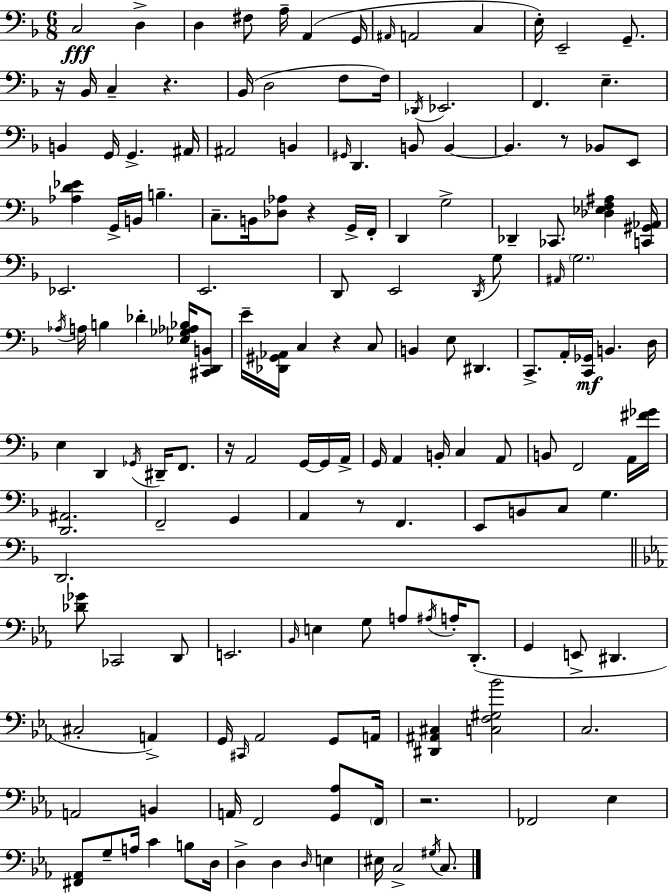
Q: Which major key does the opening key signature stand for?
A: F major